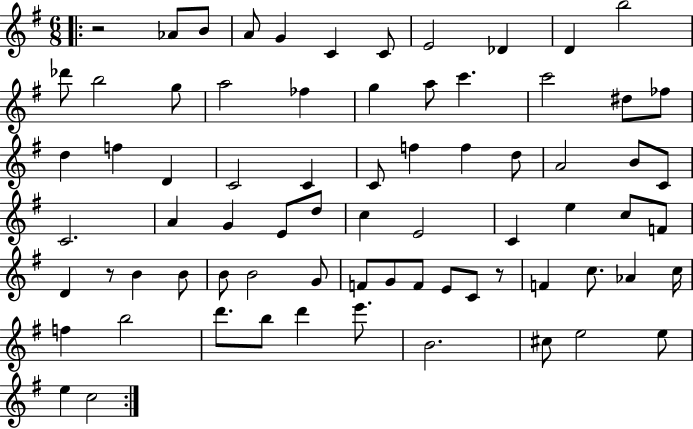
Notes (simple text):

R/h Ab4/e B4/e A4/e G4/q C4/q C4/e E4/h Db4/q D4/q B5/h Db6/e B5/h G5/e A5/h Fb5/q G5/q A5/e C6/q. C6/h D#5/e Fb5/e D5/q F5/q D4/q C4/h C4/q C4/e F5/q F5/q D5/e A4/h B4/e C4/e C4/h. A4/q G4/q E4/e D5/e C5/q E4/h C4/q E5/q C5/e F4/e D4/q R/e B4/q B4/e B4/e B4/h G4/e F4/e G4/e F4/e E4/e C4/e R/e F4/q C5/e. Ab4/q C5/s F5/q B5/h D6/e. B5/e D6/q E6/e. B4/h. C#5/e E5/h E5/e E5/q C5/h